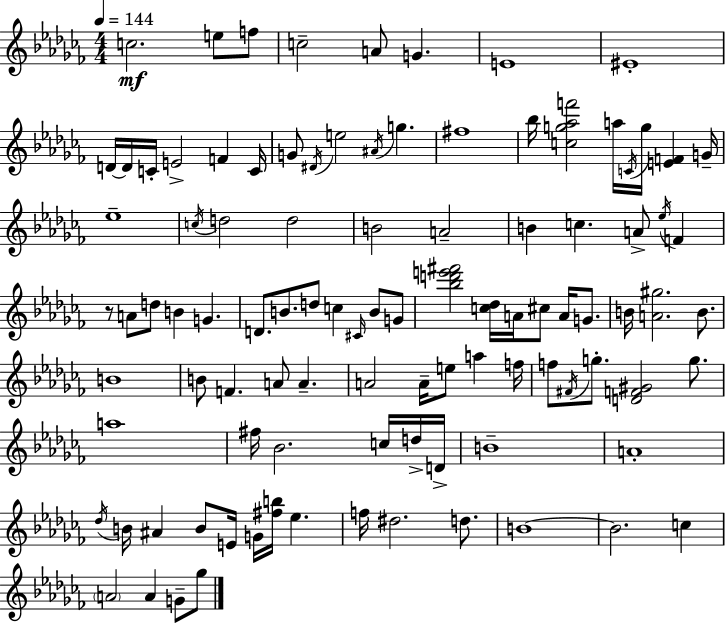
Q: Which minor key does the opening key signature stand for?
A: Ab minor